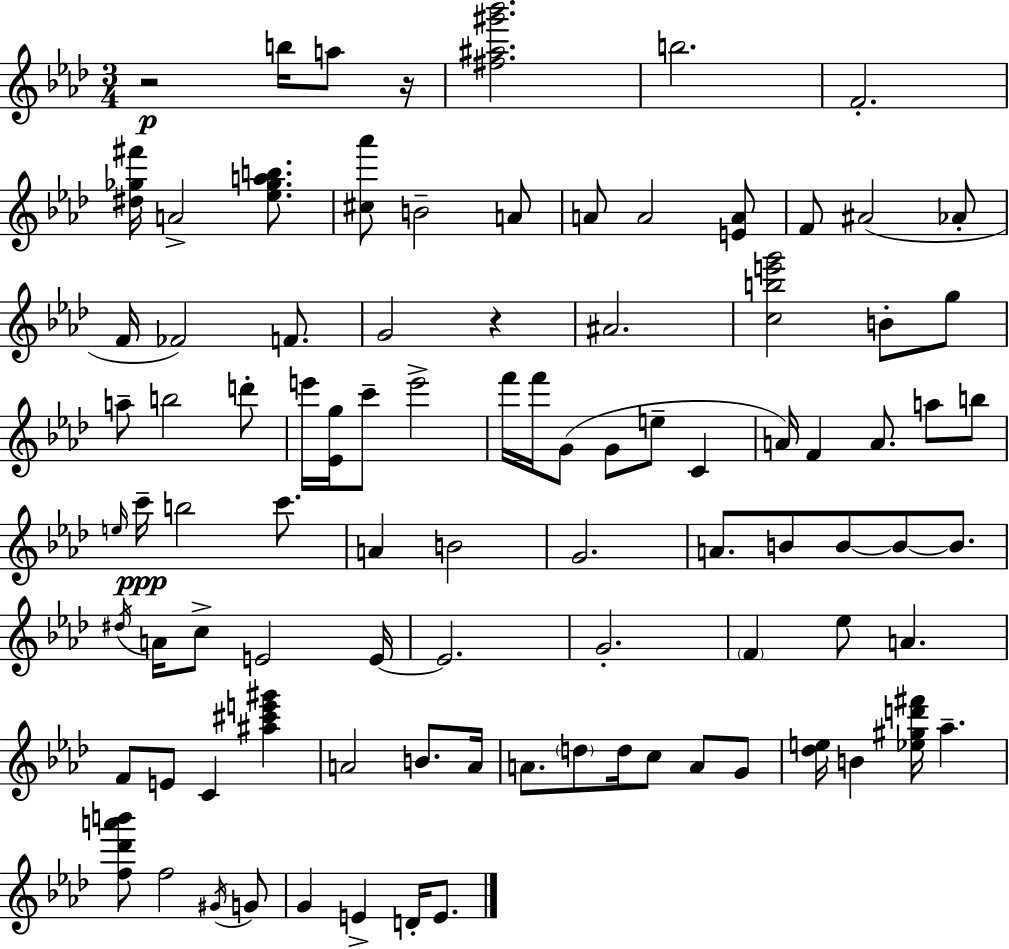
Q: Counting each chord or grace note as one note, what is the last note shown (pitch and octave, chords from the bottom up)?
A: E4